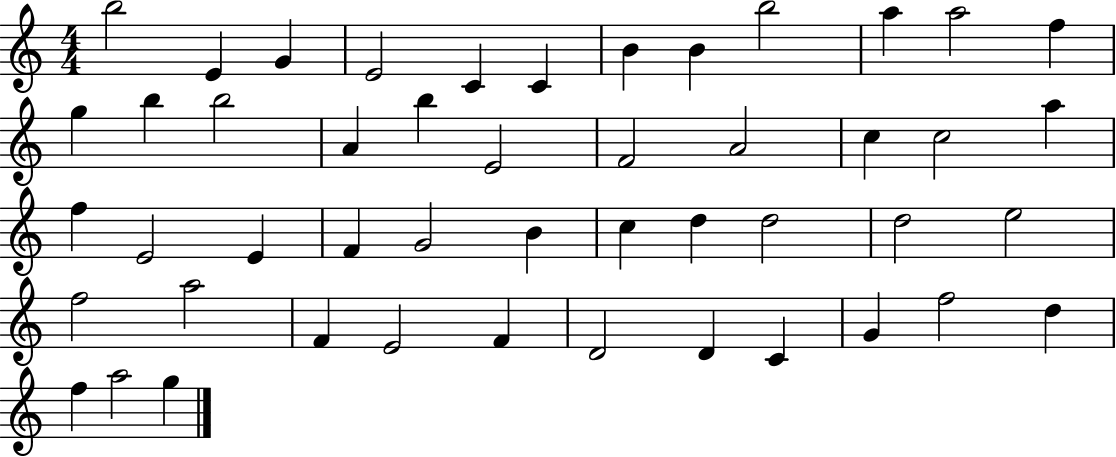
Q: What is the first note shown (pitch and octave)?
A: B5